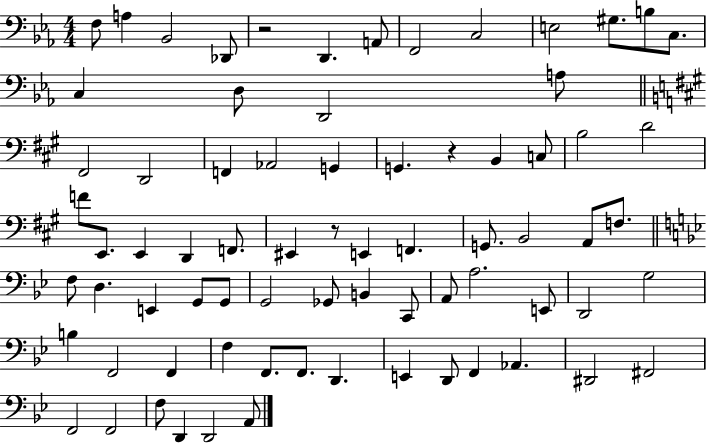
F3/e A3/q Bb2/h Db2/e R/h D2/q. A2/e F2/h C3/h E3/h G#3/e. B3/e C3/e. C3/q D3/e D2/h A3/e F#2/h D2/h F2/q Ab2/h G2/q G2/q. R/q B2/q C3/e B3/h D4/h F4/e E2/e. E2/q D2/q F2/e. E#2/q R/e E2/q F2/q. G2/e. B2/h A2/e F3/e. F3/e D3/q. E2/q G2/e G2/e G2/h Gb2/e B2/q C2/e A2/e A3/h. E2/e D2/h G3/h B3/q F2/h F2/q F3/q F2/e. F2/e. D2/q. E2/q D2/e F2/q Ab2/q. D#2/h F#2/h F2/h F2/h F3/e D2/q D2/h A2/e